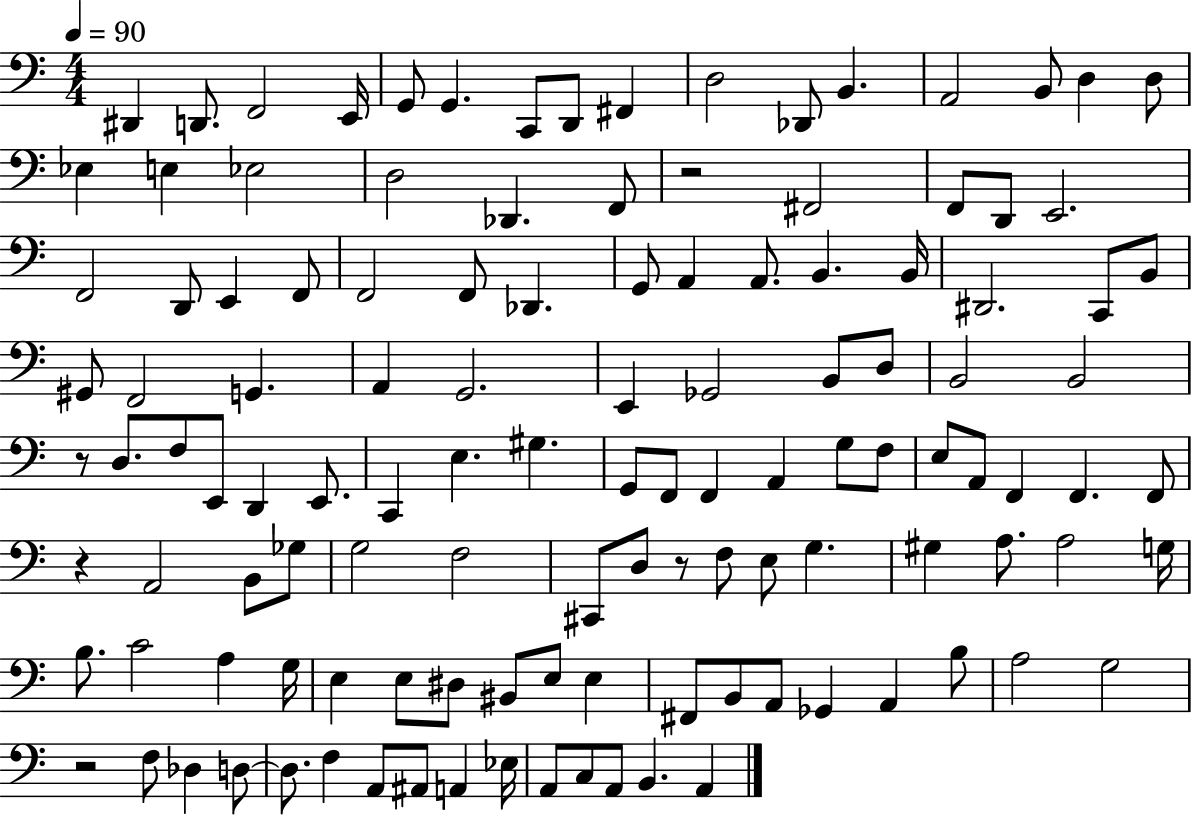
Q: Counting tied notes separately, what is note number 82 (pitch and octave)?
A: G#3